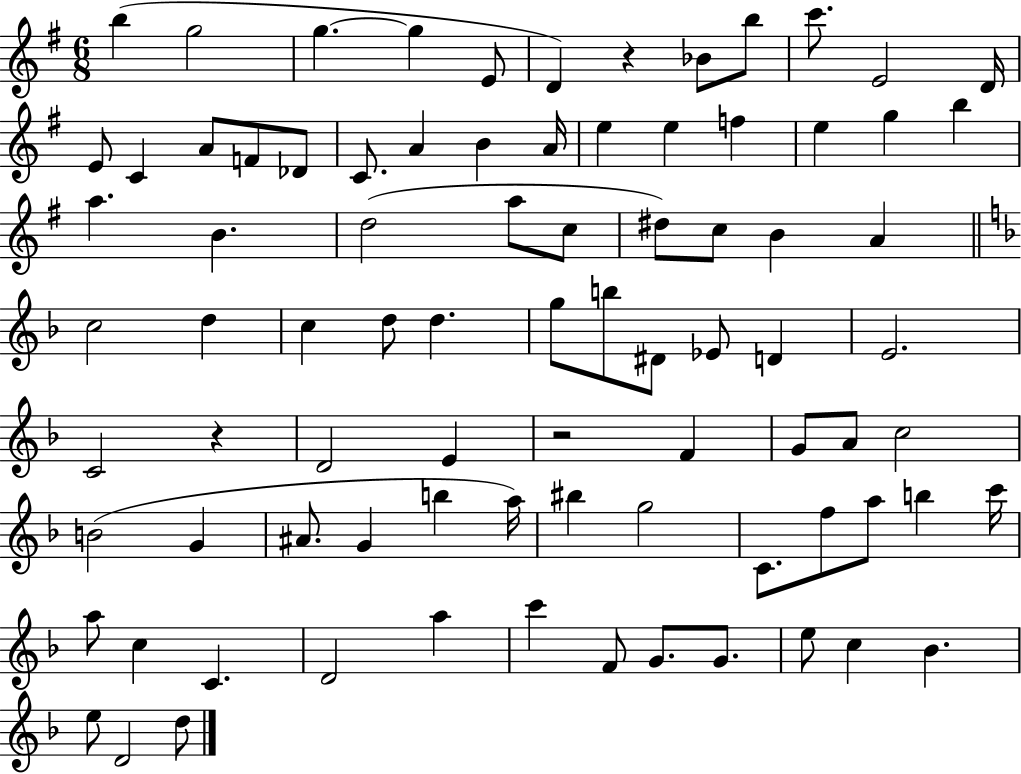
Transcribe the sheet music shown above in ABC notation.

X:1
T:
M:6/8
L:1/8
K:G
(b2 g4 | g3- g2 E | D2) z2 _B =b | c'3/2 E4 D/2 |
E C2 A =F _D | C3/2 A2 B2 A/2 | e2 e2 =f2 | e2 g2 b2 |
a3 B3 | (d4 a c | ^d) c B2 A2 ||
K:Dm
c4 d2 | c2 d d3 | g =b ^D _E =D2 | E6 |
C4 z2 | D4 E2 | z4 F2 | G A c4 |
(=B4 G2 | ^A3/2 G2 =b2 =a/2) | ^b2 g4 | C3/2 f a =b2 c'/2 |
a c2 C3 | D4 a2 | c'2 F G3/2 G3/2 | e c2 B3 |
e D4 d |]